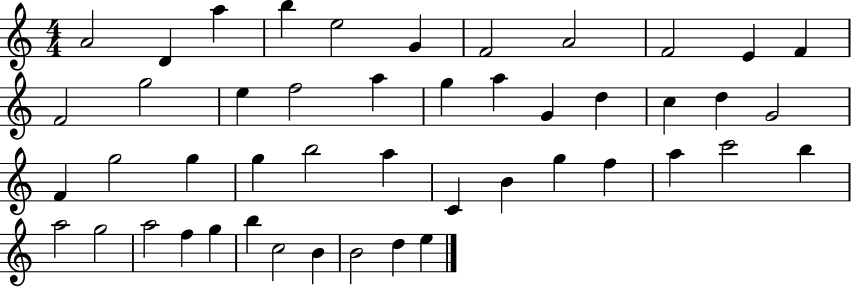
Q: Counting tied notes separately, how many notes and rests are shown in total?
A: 47